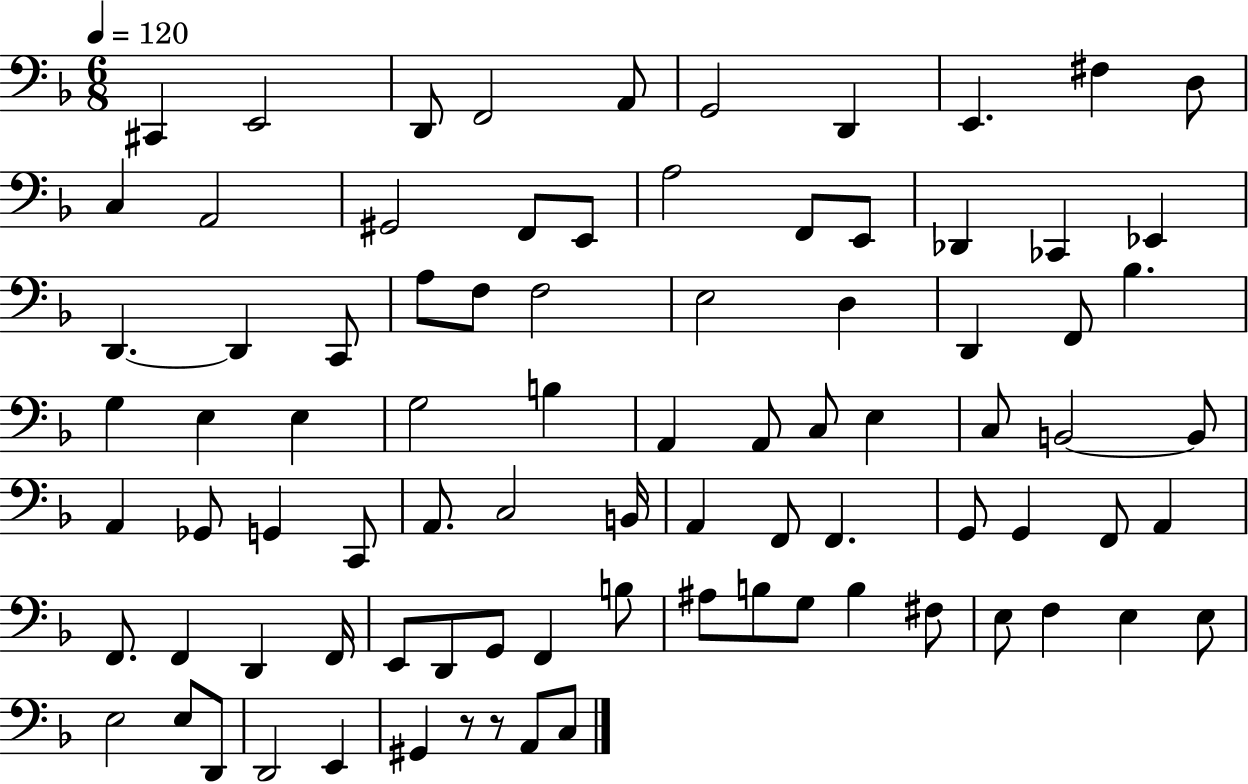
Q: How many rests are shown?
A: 2